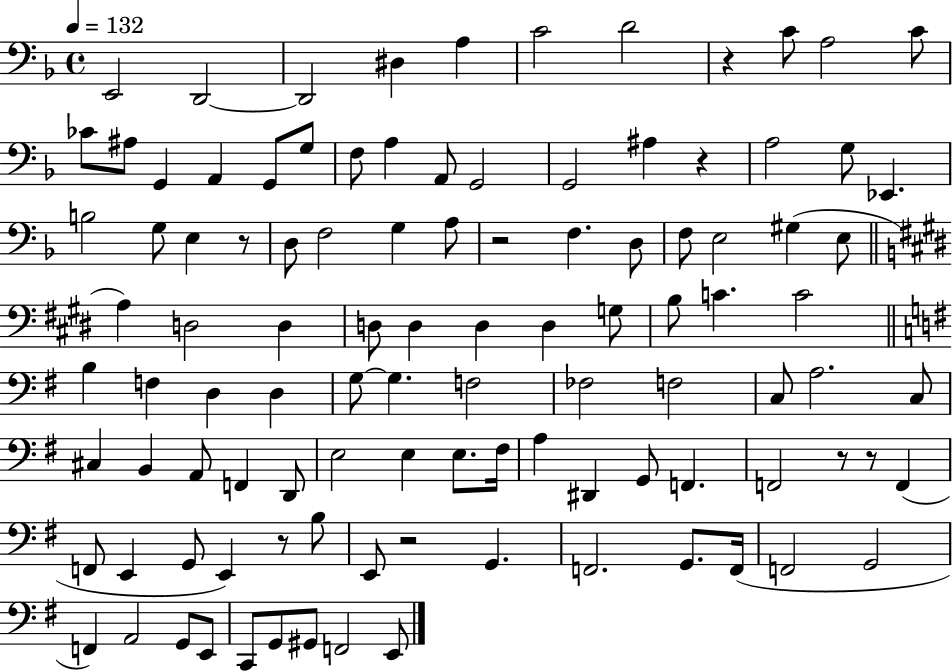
X:1
T:
M:C
L:1/8
Q:1/4=132
K:F clef=bass
E,,4 D,,4- | D,,4 ^D,2 A,2 | C4 D4 | z2 C A,4 C |
_C ^A, G,,2 =A,,2 G,, G, | F, A,2 A,, G,,4 | G,,4 ^A,2 z2 | A,4 G, _E,,3 |
=B,4 G, E,2 z | D, F,4 G,2 A, | z4 F,3 D, | F, E,4 (^G,2 E, ||
K:E clef=bass
A,2) =D,4 =D,2 | =D, =D,2 =D,2 =D,2 =G, | B, =C3 =C4 ||
K:G clef=bass
B,2 =F,2 D,2 D,2 | G,- G,3 =F,4 | _F,4 =F,4 | C, A,6 C, |
^C,2 B,,2 A,, =F,,2 D,, | E,4 E,2 E,3/2 F,/2 | A,2 ^D,,2 G,, =F,,3 | =F,,4 z z (=F,,2 |
=F,, E,,2 G,, E,,2) z B, | E,, z4 G,,3 | =F,,6 G,,3/2 (=F,,/2 | =F,,4 G,,4 |
=F,,2) A,,4 G,, E,, | C,, G,, ^G,, =F,,4 E,, |]